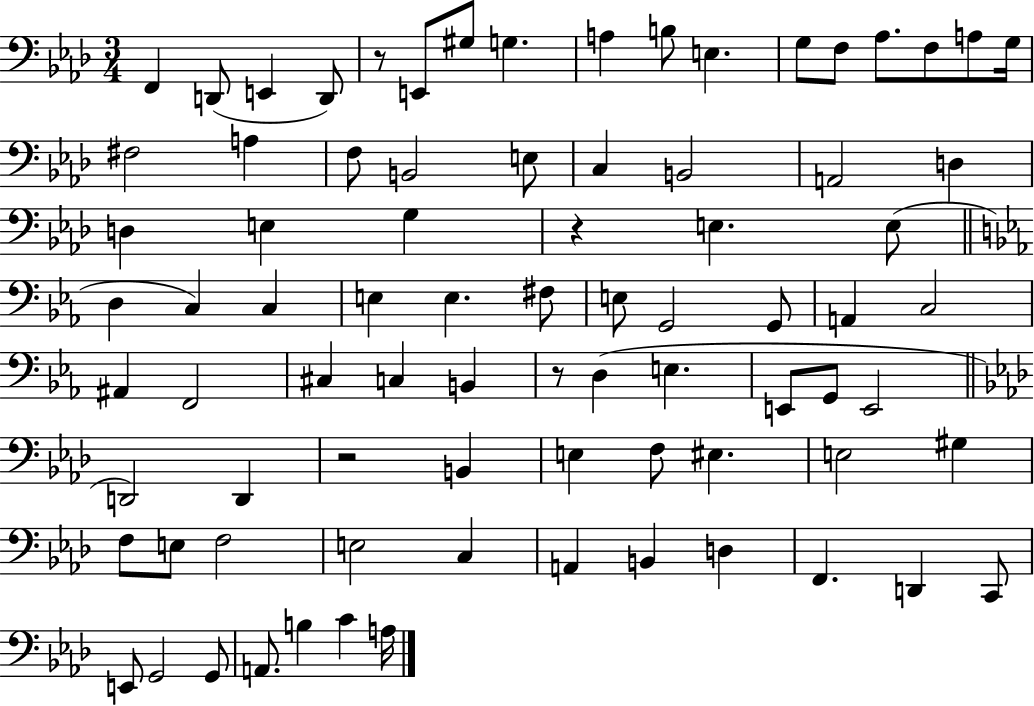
{
  \clef bass
  \numericTimeSignature
  \time 3/4
  \key aes \major
  f,4 d,8( e,4 d,8) | r8 e,8 gis8 g4. | a4 b8 e4. | g8 f8 aes8. f8 a8 g16 | \break fis2 a4 | f8 b,2 e8 | c4 b,2 | a,2 d4 | \break d4 e4 g4 | r4 e4. e8( | \bar "||" \break \key ees \major d4 c4) c4 | e4 e4. fis8 | e8 g,2 g,8 | a,4 c2 | \break ais,4 f,2 | cis4 c4 b,4 | r8 d4( e4. | e,8 g,8 e,2 | \break \bar "||" \break \key aes \major d,2) d,4 | r2 b,4 | e4 f8 eis4. | e2 gis4 | \break f8 e8 f2 | e2 c4 | a,4 b,4 d4 | f,4. d,4 c,8 | \break e,8 g,2 g,8 | a,8. b4 c'4 a16 | \bar "|."
}